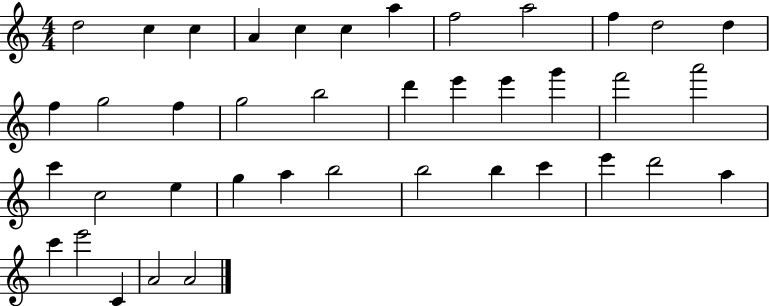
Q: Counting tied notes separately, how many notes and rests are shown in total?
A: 40